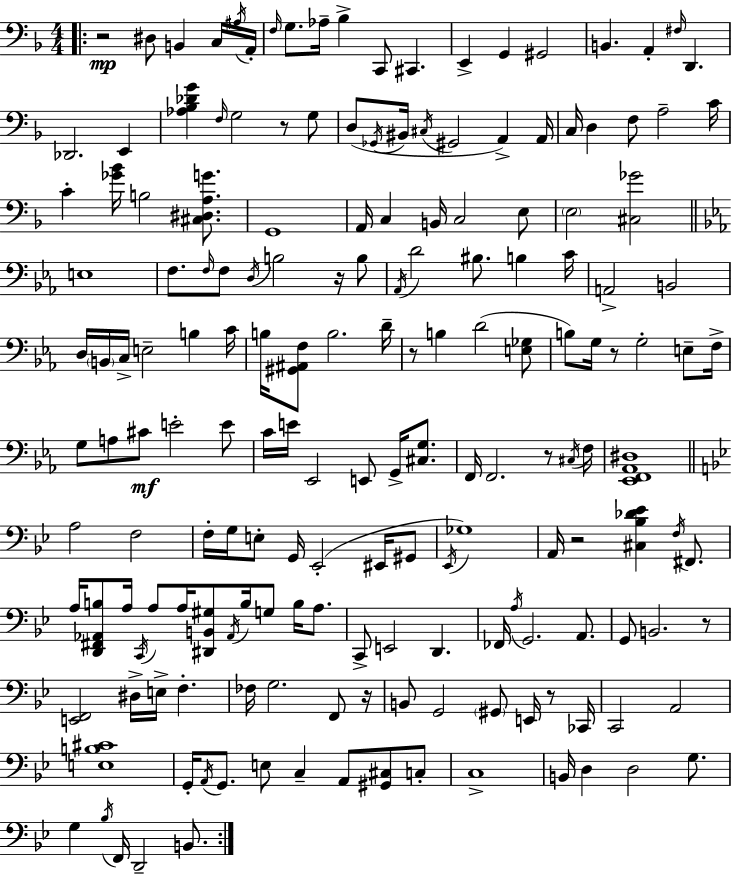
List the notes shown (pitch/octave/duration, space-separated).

R/h D#3/e B2/q C3/s {A#3/s} A2/s {F3/s} G3/e. Ab3/s Bb3/q C2/e C#2/q. E2/q G2/q G#2/h B2/q. A2/q {F#3/s} D2/q. Db2/h. E2/q [Ab3,Bb3,Db4,G4]/q {F3/s} G3/h R/e G3/e D3/e {Gb2/s} B#2/s {C#3/s} G#2/h A2/q A2/s C3/s D3/q F3/e A3/h C4/s C4/q [Gb4,Bb4]/s B3/h [C#3,D#3,A3,G4]/e. G2/w A2/s C3/q B2/s C3/h E3/e E3/h [C#3,Gb4]/h E3/w F3/e. {F3/s} F3/e {D3/s} B3/h R/s B3/e {Ab2/s} D4/h B#3/e. B3/q C4/s A2/h B2/h D3/s B2/s C3/s E3/h B3/q C4/s B3/s [G#2,A#2,F3]/e B3/h. D4/s R/e B3/q D4/h [E3,Gb3]/e B3/e G3/s R/e G3/h E3/e F3/s G3/e A3/e C#4/e E4/h E4/e C4/s E4/s Eb2/h E2/e G2/s [C#3,G3]/e. F2/s F2/h. R/e {C#3/s} F3/s [Eb2,F2,Ab2,D#3]/w A3/h F3/h F3/s G3/s E3/e G2/s Eb2/h E#2/s G#2/e {Eb2/s} Gb3/w A2/s R/h [C#3,Bb3,Db4,Eb4]/q {F3/s} F#2/e. A3/s [D2,F#2,Ab2,B3]/e A3/s {C2/s} A3/e A3/s [D#2,B2,G#3]/e {Ab2/s} B3/s G3/e B3/s A3/e. C2/e E2/h D2/q. Fb2/s {A3/s} G2/h. A2/e. G2/e B2/h. R/e [E2,F2]/h D#3/s E3/s F3/q. Fb3/s G3/h. F2/e R/s B2/e G2/h G#2/e E2/s R/e Cb2/s C2/h A2/h [E3,B3,C#4]/w G2/s {A2/s} G2/e. E3/e C3/q A2/e [G#2,C#3]/e C3/e C3/w B2/s D3/q D3/h G3/e. G3/q {Bb3/s} F2/s D2/h B2/e.